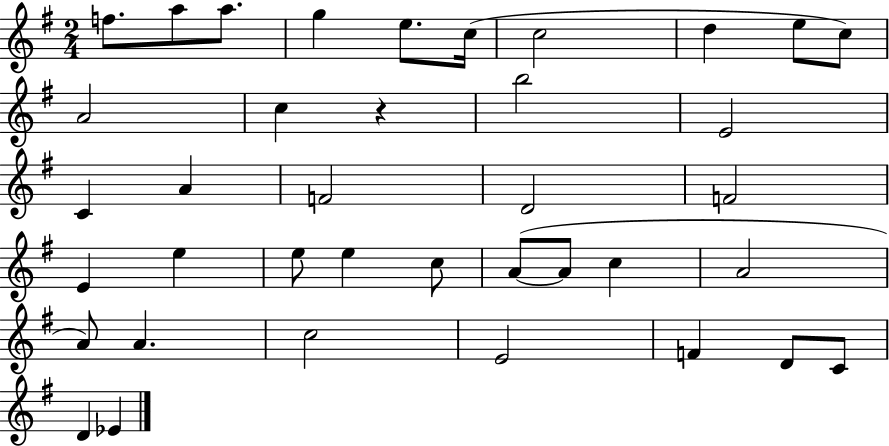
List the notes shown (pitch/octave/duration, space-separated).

F5/e. A5/e A5/e. G5/q E5/e. C5/s C5/h D5/q E5/e C5/e A4/h C5/q R/q B5/h E4/h C4/q A4/q F4/h D4/h F4/h E4/q E5/q E5/e E5/q C5/e A4/e A4/e C5/q A4/h A4/e A4/q. C5/h E4/h F4/q D4/e C4/e D4/q Eb4/q